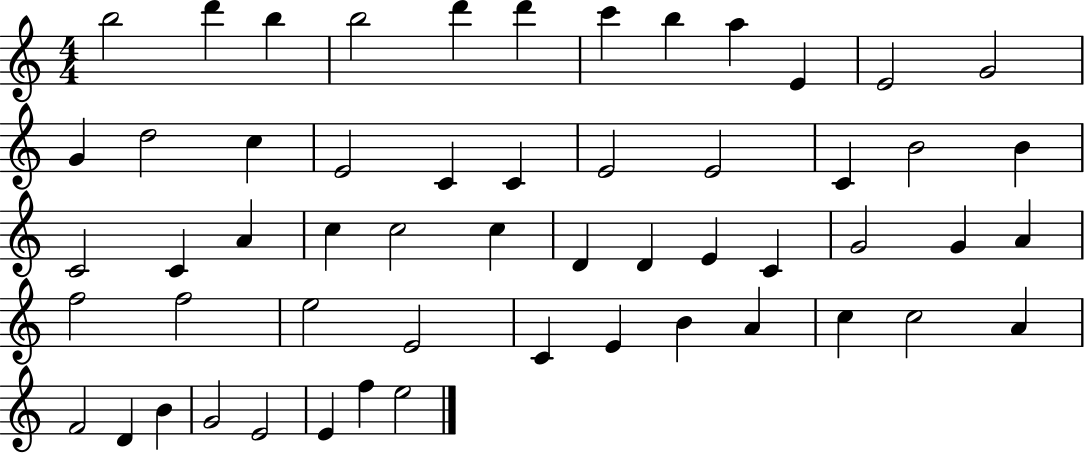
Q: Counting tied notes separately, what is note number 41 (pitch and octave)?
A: C4